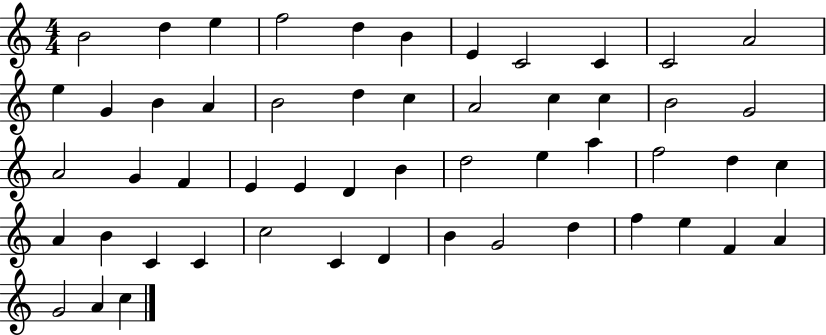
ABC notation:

X:1
T:
M:4/4
L:1/8
K:C
B4 d2 e2 | f4 d2 B2 | E2 C4 C2 | C4 A4 |
e2 G2 B2 A2 | B4 d2 c2 | A4 c2 c2 | B4 G4 |
A4 G2 F2 | E2 E2 D2 B2 | d4 e2 a2 | f4 d2 c2 |
A2 B2 C2 C2 | c4 C2 D2 | B2 G4 d2 | f2 e2 F2 A2 |
G4 A2 c2 |]